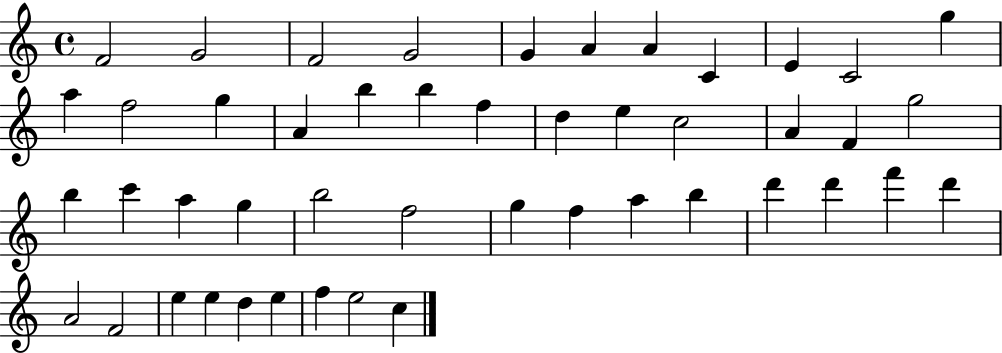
{
  \clef treble
  \time 4/4
  \defaultTimeSignature
  \key c \major
  f'2 g'2 | f'2 g'2 | g'4 a'4 a'4 c'4 | e'4 c'2 g''4 | \break a''4 f''2 g''4 | a'4 b''4 b''4 f''4 | d''4 e''4 c''2 | a'4 f'4 g''2 | \break b''4 c'''4 a''4 g''4 | b''2 f''2 | g''4 f''4 a''4 b''4 | d'''4 d'''4 f'''4 d'''4 | \break a'2 f'2 | e''4 e''4 d''4 e''4 | f''4 e''2 c''4 | \bar "|."
}